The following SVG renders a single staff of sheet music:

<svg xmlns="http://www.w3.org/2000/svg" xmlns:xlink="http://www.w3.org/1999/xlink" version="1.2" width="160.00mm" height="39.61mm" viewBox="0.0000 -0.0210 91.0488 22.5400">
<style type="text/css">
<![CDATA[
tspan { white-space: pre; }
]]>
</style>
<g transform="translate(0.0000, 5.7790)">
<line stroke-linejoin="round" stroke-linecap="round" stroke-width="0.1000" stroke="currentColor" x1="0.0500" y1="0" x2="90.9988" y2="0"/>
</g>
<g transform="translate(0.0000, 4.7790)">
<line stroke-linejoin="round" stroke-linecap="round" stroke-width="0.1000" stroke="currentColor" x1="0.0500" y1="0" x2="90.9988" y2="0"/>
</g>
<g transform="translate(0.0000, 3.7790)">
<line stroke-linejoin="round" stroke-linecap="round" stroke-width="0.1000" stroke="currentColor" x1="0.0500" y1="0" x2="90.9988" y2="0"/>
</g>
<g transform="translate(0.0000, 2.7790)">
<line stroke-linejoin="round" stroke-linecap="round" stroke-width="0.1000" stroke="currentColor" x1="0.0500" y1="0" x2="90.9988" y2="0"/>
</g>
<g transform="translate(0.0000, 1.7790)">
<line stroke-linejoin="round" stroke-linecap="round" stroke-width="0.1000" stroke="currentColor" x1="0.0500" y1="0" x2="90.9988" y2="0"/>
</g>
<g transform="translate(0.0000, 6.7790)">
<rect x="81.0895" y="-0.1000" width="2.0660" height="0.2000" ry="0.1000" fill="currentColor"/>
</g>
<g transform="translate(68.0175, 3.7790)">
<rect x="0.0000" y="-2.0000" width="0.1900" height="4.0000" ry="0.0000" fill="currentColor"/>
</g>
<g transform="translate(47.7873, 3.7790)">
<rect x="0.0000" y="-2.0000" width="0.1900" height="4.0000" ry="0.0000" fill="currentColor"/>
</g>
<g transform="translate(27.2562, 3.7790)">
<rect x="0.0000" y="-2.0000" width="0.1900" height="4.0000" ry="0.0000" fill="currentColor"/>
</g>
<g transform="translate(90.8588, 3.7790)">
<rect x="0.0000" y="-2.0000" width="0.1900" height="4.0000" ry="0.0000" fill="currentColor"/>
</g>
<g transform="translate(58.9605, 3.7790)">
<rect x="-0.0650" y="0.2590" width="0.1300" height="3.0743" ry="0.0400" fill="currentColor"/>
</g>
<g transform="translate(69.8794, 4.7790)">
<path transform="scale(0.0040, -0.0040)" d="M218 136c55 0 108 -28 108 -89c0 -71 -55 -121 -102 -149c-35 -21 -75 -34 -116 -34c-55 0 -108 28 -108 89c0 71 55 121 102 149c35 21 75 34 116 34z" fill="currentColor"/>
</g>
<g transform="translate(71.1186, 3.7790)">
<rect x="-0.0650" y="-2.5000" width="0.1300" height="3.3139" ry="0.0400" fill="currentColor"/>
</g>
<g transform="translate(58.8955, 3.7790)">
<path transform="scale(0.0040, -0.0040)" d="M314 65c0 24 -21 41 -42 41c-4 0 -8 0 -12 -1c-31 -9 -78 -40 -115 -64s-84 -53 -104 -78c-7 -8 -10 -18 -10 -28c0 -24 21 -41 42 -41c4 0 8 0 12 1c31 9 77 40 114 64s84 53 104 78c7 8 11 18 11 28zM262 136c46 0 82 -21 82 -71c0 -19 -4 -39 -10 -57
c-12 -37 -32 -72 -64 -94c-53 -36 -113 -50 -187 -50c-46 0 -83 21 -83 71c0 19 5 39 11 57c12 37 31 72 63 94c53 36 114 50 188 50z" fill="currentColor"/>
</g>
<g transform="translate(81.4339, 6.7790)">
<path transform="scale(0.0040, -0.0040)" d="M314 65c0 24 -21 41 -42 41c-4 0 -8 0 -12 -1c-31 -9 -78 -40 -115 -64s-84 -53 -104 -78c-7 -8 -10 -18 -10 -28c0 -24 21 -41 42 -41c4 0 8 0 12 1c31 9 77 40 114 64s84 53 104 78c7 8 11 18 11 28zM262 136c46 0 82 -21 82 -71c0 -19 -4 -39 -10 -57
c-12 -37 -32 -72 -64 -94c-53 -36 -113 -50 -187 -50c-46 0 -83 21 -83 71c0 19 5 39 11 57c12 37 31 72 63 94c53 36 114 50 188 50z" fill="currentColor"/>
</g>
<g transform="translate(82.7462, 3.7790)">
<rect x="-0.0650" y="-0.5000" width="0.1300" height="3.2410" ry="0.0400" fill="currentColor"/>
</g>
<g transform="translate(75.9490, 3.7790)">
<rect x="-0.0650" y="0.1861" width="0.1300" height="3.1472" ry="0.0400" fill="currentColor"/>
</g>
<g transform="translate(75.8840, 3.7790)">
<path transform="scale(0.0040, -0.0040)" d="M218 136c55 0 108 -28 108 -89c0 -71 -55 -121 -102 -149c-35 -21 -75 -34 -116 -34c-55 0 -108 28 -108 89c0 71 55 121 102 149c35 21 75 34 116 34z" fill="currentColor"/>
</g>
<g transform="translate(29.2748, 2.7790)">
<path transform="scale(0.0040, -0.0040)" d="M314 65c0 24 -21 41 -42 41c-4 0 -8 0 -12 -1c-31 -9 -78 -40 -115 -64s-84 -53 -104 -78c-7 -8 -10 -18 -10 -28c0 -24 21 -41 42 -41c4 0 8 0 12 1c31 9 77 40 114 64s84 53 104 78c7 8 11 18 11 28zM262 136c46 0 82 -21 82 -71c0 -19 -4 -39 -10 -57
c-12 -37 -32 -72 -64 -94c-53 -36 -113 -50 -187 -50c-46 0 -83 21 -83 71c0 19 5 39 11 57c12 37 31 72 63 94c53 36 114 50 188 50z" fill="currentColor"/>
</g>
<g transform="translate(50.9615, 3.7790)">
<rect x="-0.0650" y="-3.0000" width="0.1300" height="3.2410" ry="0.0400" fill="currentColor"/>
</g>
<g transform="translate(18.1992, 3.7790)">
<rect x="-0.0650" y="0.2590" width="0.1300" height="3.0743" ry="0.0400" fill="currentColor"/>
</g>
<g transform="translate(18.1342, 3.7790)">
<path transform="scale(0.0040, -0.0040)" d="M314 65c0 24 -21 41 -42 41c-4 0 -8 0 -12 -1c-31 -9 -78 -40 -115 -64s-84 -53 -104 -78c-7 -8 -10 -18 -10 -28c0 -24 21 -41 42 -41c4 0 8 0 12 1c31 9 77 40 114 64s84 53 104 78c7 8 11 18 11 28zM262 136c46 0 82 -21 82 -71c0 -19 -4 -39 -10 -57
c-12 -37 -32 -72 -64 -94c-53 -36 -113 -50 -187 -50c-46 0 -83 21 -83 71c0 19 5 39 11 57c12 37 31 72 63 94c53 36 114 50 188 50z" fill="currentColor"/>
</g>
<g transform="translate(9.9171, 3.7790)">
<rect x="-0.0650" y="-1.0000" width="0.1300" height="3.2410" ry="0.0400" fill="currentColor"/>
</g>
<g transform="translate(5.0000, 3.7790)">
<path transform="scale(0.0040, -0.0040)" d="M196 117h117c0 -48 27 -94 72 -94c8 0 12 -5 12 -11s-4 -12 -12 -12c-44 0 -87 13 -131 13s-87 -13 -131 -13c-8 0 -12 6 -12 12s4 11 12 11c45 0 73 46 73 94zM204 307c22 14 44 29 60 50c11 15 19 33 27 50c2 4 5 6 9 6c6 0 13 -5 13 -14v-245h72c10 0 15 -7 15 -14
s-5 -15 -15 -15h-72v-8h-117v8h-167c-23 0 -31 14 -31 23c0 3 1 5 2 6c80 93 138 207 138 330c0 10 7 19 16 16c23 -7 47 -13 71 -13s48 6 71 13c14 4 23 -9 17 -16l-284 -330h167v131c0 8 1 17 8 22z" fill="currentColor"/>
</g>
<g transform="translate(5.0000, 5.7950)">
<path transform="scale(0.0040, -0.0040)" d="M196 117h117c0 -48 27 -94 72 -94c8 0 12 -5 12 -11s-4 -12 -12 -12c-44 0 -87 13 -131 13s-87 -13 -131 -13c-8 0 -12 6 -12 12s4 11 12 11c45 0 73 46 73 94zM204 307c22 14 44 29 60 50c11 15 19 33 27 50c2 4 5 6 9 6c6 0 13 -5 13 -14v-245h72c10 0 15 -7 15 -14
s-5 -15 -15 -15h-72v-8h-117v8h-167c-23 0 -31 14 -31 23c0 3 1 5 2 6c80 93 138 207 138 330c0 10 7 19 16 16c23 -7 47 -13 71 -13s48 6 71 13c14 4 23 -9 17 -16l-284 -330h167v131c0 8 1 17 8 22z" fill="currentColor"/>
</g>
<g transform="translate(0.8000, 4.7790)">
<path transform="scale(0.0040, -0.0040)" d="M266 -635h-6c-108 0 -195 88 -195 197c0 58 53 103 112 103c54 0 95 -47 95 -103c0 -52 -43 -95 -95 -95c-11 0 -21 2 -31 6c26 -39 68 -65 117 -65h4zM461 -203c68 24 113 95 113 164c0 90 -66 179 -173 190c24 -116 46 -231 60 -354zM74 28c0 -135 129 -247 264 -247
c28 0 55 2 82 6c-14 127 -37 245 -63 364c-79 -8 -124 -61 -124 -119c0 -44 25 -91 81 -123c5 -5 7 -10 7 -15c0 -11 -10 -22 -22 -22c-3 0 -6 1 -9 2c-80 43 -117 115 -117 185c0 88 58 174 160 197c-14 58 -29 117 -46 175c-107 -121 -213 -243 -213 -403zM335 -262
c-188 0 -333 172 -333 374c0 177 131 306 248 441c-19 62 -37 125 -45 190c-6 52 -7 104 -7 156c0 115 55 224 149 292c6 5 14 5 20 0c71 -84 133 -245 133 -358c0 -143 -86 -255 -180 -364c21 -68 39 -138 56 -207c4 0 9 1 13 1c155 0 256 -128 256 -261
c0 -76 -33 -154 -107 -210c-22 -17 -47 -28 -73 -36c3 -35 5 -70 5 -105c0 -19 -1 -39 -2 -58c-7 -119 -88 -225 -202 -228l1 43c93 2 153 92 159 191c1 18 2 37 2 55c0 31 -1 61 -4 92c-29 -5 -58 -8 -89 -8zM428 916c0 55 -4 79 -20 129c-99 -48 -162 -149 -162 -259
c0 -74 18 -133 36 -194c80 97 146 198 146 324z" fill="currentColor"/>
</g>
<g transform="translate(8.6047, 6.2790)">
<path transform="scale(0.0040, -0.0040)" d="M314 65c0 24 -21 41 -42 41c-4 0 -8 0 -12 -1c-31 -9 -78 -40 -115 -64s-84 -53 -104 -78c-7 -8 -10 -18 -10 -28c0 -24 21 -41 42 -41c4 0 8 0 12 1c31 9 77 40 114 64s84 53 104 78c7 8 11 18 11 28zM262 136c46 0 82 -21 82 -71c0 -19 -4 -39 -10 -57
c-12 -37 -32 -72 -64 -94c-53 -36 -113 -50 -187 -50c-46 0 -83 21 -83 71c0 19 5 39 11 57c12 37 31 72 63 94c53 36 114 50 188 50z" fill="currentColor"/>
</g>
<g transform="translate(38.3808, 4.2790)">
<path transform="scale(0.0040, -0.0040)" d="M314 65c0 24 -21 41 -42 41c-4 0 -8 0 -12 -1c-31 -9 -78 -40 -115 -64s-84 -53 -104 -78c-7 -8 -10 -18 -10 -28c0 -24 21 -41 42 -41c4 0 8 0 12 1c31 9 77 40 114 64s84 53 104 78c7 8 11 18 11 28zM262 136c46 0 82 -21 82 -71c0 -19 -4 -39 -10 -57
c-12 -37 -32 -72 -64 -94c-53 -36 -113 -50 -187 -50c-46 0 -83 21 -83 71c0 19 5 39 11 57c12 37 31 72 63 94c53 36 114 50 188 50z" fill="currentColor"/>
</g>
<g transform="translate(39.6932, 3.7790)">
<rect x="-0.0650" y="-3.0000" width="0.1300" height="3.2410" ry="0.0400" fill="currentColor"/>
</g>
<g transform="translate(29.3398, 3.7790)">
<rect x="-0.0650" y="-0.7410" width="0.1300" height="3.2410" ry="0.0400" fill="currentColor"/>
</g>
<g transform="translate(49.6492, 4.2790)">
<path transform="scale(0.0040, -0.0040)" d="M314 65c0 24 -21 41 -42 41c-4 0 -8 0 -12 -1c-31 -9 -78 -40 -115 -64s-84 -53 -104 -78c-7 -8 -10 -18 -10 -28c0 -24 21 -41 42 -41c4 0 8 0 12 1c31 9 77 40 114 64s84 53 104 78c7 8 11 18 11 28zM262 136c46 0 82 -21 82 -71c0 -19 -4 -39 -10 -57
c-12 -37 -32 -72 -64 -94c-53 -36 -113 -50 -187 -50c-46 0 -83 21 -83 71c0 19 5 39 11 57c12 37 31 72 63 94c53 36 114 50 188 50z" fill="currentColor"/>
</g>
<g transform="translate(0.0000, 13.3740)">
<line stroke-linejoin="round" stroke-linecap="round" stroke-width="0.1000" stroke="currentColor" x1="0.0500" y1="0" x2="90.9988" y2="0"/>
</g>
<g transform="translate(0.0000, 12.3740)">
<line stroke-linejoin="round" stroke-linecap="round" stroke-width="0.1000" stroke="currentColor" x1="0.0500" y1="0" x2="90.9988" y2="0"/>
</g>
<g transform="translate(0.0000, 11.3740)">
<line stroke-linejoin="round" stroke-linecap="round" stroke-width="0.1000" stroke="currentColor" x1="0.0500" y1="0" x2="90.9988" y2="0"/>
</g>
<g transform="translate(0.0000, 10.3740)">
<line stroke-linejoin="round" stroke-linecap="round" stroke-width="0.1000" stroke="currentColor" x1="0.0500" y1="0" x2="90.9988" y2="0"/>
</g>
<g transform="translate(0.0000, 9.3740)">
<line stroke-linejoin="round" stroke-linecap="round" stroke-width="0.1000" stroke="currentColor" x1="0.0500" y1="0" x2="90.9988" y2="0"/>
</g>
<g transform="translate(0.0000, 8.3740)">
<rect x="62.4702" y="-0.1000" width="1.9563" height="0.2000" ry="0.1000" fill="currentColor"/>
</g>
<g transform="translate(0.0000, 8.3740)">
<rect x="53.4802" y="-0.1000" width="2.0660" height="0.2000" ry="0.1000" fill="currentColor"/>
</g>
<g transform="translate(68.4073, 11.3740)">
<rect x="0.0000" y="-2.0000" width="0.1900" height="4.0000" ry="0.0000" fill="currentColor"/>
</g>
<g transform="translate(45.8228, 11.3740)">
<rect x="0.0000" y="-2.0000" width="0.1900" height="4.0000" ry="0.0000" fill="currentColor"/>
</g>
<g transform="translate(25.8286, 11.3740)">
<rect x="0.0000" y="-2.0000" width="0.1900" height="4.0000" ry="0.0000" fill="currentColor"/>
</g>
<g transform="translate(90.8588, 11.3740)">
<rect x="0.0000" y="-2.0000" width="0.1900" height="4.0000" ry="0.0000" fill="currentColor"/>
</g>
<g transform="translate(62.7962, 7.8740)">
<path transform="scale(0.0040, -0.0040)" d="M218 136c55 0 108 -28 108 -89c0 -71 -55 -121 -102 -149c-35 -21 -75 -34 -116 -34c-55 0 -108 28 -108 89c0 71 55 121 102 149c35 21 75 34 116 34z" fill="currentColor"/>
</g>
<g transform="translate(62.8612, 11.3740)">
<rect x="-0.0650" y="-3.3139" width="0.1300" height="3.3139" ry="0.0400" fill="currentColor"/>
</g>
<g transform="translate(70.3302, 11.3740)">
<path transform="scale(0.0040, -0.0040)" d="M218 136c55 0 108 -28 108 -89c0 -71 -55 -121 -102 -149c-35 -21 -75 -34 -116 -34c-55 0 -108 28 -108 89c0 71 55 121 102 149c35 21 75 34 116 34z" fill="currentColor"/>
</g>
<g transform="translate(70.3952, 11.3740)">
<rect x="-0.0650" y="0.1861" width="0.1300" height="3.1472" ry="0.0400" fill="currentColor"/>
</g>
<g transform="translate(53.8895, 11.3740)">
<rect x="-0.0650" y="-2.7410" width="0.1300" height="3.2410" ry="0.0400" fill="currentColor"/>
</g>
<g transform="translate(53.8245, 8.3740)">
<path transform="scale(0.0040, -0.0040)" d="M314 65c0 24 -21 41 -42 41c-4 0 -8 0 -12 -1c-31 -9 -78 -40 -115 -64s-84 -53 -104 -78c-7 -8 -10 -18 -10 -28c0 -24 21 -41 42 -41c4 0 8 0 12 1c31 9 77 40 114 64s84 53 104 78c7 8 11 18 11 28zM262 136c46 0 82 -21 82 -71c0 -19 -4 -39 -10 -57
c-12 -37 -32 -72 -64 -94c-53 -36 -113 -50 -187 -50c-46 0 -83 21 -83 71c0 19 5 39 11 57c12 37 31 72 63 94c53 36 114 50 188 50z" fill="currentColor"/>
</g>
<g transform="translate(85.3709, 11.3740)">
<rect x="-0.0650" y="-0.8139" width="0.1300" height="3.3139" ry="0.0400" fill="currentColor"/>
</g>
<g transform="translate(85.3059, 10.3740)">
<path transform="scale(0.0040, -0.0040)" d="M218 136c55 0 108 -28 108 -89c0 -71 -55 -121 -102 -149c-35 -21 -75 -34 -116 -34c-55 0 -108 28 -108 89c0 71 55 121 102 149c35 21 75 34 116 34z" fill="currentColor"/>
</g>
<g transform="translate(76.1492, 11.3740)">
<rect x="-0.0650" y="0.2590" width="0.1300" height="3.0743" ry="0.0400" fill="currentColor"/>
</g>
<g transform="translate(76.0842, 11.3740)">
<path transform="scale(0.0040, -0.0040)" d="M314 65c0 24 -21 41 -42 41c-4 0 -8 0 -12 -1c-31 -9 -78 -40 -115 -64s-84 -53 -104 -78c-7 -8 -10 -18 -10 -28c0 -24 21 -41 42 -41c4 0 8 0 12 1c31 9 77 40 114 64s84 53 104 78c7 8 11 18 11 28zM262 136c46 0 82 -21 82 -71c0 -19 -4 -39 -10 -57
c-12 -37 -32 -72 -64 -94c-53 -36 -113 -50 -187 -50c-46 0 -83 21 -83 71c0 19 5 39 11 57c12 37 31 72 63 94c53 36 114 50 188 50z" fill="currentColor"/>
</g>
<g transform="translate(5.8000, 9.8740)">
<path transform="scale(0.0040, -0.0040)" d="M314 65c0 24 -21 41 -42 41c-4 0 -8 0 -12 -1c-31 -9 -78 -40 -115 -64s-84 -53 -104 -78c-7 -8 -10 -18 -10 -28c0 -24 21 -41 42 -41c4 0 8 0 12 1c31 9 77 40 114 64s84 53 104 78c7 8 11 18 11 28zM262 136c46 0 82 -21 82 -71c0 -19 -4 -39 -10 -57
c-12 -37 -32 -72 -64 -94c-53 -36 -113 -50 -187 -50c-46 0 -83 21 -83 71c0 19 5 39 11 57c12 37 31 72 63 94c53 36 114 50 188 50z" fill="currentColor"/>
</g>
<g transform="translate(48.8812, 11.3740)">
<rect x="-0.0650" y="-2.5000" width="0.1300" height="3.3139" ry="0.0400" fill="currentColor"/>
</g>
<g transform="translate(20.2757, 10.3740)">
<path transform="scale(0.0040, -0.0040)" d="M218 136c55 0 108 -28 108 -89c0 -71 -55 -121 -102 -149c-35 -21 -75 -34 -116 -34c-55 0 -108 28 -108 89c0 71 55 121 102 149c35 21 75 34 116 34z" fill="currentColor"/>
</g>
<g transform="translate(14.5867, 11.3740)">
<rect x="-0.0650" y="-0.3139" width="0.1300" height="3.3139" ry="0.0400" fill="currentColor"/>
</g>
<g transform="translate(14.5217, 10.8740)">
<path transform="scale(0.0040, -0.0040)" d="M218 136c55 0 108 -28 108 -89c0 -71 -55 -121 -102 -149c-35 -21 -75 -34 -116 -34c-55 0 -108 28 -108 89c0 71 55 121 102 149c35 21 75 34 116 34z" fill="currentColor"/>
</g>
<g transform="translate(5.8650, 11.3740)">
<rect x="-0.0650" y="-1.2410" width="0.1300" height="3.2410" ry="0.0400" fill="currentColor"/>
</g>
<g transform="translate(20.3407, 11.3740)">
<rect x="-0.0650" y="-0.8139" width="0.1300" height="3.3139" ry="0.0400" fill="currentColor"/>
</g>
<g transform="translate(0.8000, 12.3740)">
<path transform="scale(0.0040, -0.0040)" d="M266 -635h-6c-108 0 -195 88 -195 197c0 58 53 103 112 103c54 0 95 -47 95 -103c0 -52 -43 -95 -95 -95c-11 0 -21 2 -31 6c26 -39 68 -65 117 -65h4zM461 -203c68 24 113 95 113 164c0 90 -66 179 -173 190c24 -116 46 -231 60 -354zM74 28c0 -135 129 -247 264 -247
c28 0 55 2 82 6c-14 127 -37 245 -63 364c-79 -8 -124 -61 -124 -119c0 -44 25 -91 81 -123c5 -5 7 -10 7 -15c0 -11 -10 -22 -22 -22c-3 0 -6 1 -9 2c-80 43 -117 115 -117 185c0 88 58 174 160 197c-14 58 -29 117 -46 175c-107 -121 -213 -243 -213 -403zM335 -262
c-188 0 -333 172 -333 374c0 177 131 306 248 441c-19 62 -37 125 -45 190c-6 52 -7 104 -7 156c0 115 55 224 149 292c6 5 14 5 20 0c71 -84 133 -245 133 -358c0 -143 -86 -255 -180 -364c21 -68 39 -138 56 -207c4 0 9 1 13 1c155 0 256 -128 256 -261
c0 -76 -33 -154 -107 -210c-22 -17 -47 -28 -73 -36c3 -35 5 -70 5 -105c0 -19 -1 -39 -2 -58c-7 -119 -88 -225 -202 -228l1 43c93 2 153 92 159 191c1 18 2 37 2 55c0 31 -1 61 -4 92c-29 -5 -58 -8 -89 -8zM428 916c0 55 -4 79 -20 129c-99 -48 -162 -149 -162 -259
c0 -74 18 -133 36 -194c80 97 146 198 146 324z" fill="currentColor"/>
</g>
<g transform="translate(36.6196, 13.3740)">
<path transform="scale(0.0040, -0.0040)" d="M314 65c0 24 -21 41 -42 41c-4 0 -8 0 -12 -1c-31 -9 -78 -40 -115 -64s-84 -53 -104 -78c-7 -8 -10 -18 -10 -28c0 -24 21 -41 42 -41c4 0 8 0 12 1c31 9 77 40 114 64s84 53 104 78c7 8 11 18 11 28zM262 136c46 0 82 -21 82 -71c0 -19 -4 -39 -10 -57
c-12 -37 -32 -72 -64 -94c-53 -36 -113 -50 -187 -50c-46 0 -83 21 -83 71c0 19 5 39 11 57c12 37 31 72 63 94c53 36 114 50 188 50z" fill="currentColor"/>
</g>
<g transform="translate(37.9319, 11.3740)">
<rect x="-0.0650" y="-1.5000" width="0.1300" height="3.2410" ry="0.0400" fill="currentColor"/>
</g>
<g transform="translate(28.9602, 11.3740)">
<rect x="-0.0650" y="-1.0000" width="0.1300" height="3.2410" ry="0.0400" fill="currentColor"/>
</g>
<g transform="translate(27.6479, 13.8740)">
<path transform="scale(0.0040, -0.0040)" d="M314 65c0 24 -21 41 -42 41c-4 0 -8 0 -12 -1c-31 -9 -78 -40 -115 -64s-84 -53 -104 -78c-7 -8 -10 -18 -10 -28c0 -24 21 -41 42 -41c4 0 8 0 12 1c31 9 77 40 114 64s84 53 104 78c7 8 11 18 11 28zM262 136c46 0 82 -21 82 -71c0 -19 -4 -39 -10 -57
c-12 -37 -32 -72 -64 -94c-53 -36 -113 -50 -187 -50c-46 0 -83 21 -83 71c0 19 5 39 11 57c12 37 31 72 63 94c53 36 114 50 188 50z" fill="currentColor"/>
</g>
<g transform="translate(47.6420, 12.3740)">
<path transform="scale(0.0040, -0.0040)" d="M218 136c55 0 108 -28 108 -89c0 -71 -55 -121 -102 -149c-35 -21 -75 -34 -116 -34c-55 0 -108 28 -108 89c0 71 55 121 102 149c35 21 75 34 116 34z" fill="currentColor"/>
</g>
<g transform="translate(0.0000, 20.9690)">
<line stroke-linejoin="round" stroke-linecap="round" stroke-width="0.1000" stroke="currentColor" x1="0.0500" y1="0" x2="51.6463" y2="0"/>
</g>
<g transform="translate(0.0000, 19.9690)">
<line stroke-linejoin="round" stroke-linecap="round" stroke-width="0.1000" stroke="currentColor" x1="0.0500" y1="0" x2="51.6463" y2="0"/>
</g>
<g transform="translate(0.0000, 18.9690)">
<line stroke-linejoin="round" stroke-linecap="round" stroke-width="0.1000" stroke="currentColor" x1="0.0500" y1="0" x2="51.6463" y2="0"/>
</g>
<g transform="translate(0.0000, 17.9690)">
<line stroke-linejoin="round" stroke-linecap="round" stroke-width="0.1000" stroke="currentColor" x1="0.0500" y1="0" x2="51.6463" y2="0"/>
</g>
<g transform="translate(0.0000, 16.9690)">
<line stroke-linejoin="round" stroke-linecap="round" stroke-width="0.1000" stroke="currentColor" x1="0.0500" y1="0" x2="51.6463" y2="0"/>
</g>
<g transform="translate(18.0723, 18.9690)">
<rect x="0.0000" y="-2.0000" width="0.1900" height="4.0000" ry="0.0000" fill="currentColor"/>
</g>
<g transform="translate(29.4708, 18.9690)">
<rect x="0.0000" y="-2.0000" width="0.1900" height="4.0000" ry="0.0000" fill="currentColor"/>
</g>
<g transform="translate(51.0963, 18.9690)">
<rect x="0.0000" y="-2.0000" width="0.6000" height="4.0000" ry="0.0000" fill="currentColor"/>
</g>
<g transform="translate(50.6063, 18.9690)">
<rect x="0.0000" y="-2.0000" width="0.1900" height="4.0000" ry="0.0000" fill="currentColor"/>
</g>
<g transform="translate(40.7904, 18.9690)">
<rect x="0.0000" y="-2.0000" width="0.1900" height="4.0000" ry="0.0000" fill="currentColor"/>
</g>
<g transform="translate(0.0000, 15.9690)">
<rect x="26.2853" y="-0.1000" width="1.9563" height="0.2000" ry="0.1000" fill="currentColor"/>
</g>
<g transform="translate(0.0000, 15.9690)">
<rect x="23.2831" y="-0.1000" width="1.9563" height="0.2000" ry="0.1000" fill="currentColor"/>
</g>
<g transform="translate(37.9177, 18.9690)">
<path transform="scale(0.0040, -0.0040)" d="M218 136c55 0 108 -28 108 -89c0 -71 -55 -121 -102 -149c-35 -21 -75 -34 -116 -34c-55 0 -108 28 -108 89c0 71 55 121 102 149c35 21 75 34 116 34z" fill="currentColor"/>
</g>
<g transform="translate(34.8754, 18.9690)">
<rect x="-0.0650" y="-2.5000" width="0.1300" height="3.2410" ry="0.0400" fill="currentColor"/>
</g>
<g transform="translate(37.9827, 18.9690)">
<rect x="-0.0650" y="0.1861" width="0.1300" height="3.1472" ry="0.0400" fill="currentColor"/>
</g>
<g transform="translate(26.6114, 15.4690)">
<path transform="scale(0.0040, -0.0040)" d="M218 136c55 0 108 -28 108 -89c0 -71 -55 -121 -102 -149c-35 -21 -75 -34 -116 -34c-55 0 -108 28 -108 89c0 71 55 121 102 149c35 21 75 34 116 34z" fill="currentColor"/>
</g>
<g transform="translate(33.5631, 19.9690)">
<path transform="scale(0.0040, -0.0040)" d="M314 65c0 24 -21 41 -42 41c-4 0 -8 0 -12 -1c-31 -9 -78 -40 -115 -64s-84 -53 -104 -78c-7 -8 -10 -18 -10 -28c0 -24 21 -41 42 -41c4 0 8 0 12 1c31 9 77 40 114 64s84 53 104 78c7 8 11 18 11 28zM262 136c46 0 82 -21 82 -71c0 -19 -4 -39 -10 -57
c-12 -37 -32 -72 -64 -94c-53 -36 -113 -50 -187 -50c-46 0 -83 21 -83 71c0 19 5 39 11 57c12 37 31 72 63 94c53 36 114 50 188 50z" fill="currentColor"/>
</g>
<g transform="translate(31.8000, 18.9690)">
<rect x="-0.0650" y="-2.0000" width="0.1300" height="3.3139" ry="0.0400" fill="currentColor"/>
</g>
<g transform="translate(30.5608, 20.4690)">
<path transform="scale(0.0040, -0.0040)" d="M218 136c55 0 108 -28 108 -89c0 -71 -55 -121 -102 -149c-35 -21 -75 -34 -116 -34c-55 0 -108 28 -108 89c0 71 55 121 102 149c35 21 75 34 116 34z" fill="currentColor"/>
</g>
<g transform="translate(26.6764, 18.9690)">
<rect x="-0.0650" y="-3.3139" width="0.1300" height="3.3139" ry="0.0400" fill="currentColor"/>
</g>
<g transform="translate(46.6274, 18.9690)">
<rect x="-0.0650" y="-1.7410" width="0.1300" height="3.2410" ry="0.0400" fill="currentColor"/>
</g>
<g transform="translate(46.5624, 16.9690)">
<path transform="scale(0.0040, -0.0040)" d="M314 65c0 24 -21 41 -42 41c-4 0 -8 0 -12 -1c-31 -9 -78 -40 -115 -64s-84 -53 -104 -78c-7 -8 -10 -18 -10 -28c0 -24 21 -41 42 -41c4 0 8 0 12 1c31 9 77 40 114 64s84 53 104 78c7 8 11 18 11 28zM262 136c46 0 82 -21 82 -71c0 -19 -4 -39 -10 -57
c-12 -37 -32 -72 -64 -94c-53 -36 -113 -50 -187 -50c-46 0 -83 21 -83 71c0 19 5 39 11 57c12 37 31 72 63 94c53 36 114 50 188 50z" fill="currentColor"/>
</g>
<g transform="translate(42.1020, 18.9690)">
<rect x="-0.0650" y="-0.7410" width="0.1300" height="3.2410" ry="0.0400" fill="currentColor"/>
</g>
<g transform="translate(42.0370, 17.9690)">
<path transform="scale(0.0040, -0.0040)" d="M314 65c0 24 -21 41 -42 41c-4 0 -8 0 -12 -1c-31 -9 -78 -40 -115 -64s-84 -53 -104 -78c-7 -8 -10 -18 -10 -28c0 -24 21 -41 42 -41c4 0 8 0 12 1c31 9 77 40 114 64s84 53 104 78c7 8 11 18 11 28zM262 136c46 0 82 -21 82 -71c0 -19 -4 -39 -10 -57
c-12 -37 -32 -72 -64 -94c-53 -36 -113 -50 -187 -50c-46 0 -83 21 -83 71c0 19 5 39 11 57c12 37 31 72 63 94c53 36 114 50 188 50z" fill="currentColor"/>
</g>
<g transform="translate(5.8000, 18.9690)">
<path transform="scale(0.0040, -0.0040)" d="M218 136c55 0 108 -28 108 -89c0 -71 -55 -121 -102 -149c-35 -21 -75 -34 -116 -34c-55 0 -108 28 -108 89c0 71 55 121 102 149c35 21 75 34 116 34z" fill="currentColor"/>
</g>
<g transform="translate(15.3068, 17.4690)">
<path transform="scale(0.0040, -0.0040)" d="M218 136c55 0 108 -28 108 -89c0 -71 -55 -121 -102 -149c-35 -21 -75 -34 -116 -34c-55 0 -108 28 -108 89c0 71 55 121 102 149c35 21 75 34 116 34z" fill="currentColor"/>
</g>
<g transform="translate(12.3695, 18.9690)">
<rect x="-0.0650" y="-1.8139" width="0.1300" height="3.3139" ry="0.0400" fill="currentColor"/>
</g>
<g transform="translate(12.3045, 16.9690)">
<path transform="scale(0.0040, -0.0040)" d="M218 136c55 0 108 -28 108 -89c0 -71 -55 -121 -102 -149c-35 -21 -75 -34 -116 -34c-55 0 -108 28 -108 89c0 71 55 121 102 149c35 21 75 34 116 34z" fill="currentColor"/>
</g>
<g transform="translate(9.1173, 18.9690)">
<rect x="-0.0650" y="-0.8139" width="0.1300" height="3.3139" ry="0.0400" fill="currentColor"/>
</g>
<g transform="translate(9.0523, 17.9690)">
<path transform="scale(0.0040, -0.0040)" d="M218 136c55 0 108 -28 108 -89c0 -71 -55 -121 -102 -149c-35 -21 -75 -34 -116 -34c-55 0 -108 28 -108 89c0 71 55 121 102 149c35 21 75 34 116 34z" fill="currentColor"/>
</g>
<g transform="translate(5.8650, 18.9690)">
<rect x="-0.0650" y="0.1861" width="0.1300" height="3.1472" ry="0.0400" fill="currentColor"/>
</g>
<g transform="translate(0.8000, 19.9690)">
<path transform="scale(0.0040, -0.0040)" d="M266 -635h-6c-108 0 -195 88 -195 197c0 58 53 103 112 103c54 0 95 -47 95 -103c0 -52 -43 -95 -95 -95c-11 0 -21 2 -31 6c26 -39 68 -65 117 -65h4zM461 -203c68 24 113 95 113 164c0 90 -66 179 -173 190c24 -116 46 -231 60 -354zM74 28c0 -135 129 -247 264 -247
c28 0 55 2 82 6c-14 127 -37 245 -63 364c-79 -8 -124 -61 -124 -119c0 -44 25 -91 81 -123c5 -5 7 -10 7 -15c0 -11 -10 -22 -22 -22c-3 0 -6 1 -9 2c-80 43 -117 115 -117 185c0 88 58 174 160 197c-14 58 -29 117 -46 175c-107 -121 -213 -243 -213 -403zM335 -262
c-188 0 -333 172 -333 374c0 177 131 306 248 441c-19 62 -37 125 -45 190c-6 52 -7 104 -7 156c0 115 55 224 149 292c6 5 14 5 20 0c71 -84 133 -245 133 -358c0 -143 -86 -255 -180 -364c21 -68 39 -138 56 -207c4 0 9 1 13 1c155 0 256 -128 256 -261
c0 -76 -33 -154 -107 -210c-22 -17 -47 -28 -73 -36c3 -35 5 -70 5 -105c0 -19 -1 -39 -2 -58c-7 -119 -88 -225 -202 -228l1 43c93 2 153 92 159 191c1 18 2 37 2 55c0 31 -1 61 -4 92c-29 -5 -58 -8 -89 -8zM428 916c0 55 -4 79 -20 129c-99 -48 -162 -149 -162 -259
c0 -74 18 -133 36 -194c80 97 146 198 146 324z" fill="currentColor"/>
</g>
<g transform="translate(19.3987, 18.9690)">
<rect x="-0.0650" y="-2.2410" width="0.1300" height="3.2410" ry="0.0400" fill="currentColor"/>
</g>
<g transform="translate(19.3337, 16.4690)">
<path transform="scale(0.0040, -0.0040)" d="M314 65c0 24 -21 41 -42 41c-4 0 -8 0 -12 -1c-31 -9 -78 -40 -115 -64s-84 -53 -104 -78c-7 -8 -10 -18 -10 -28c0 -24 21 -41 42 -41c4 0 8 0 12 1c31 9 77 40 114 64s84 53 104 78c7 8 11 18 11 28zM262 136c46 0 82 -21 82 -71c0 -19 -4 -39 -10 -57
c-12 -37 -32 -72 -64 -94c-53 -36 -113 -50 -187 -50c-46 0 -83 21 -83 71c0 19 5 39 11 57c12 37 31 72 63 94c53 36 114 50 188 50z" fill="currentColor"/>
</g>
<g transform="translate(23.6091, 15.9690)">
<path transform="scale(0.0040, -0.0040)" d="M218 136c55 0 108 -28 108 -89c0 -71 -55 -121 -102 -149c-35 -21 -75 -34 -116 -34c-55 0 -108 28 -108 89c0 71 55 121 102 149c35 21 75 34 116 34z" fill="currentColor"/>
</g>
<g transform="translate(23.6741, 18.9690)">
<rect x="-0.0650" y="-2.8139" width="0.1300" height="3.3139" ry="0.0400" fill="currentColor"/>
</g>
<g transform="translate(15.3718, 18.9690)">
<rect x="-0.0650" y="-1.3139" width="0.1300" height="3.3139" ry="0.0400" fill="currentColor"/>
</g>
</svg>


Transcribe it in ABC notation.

X:1
T:
M:4/4
L:1/8
K:C
D4 B4 | d4 A4 | A4 B4 | G2 B2 C4 |
e4 c2 d2 | D4 E4 | G2 a4 b2 | B2 B4 d2 |
B2 d2 f2 e2 | g4 a2 b2 | F2 G4 B2 | d4 f4 |]